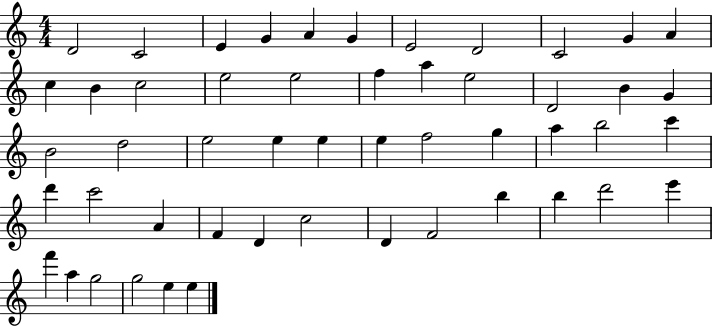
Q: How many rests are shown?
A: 0